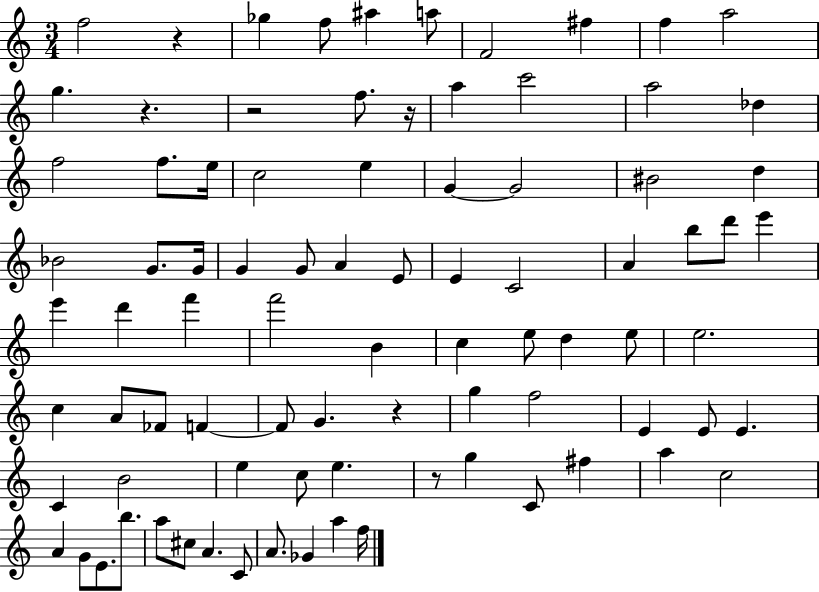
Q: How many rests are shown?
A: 6